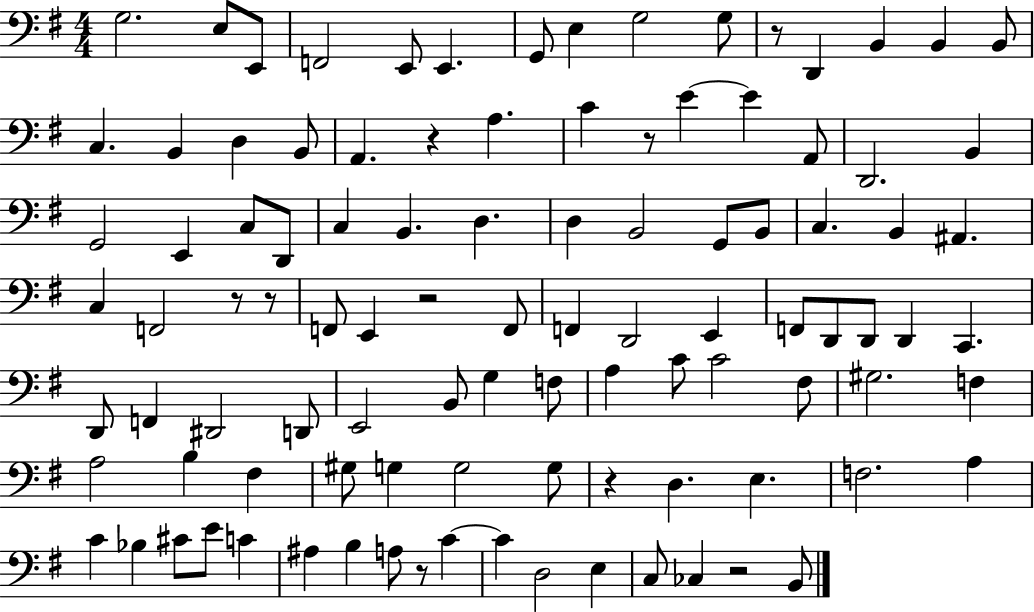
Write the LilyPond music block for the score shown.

{
  \clef bass
  \numericTimeSignature
  \time 4/4
  \key g \major
  g2. e8 e,8 | f,2 e,8 e,4. | g,8 e4 g2 g8 | r8 d,4 b,4 b,4 b,8 | \break c4. b,4 d4 b,8 | a,4. r4 a4. | c'4 r8 e'4~ e'4 a,8 | d,2. b,4 | \break g,2 e,4 c8 d,8 | c4 b,4. d4. | d4 b,2 g,8 b,8 | c4. b,4 ais,4. | \break c4 f,2 r8 r8 | f,8 e,4 r2 f,8 | f,4 d,2 e,4 | f,8 d,8 d,8 d,4 c,4. | \break d,8 f,4 dis,2 d,8 | e,2 b,8 g4 f8 | a4 c'8 c'2 fis8 | gis2. f4 | \break a2 b4 fis4 | gis8 g4 g2 g8 | r4 d4. e4. | f2. a4 | \break c'4 bes4 cis'8 e'8 c'4 | ais4 b4 a8 r8 c'4~ | c'4 d2 e4 | c8 ces4 r2 b,8 | \break \bar "|."
}